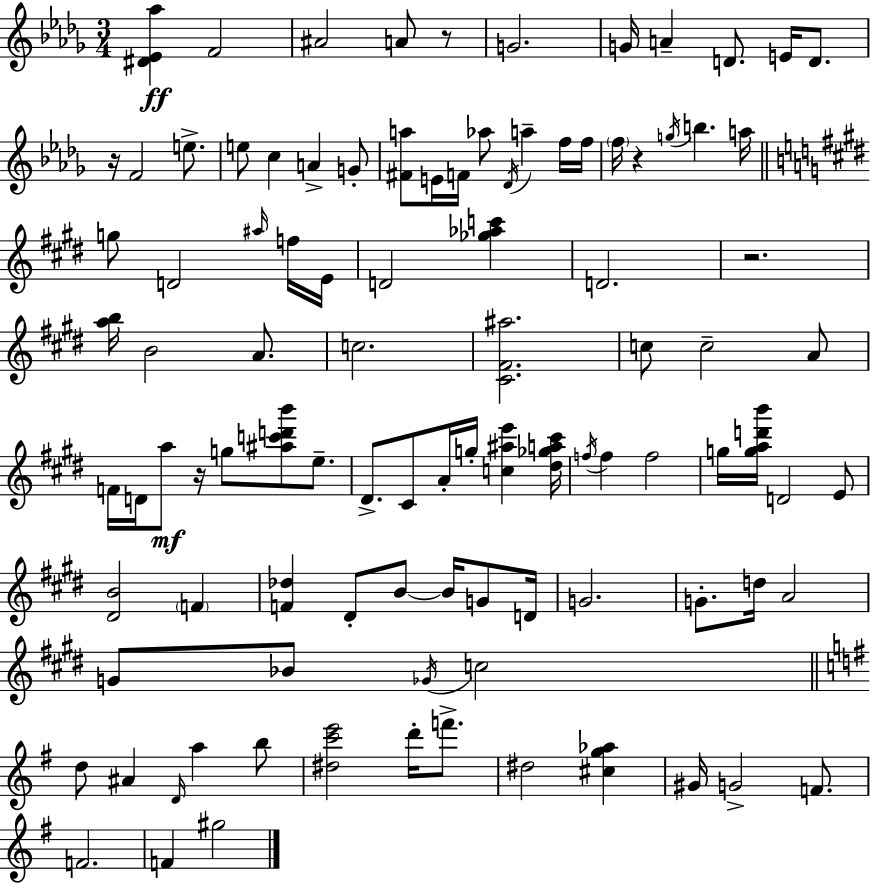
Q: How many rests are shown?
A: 5